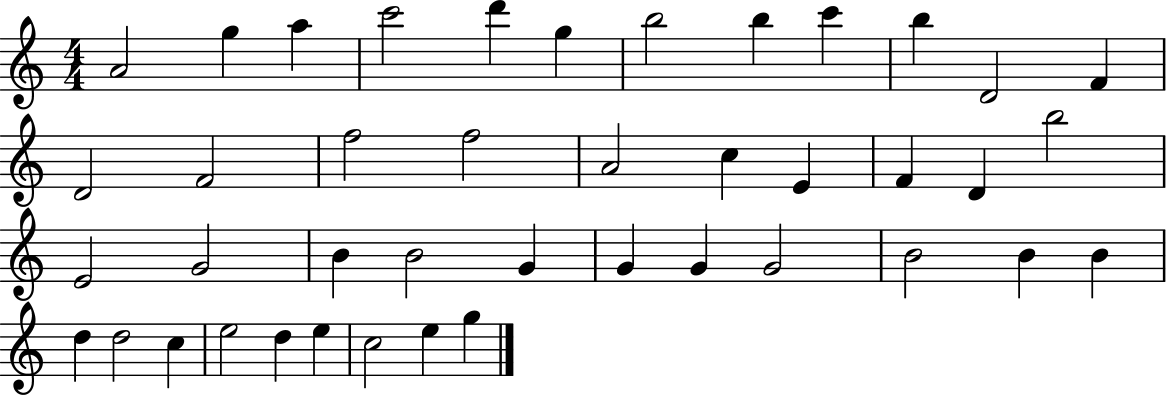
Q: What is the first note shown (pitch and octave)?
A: A4